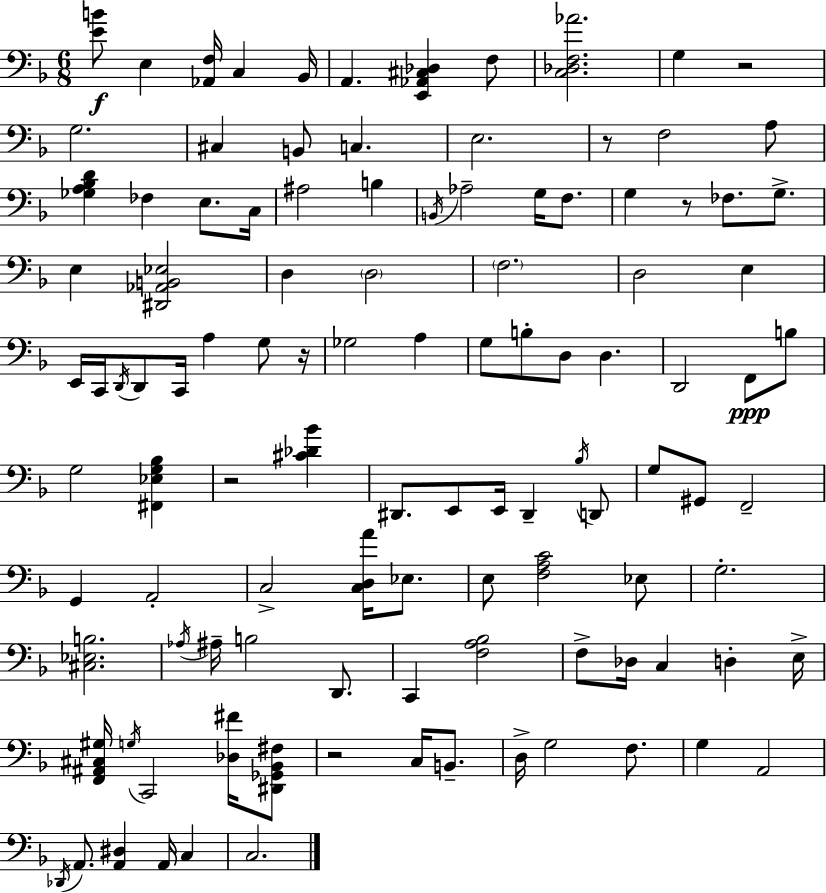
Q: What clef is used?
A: bass